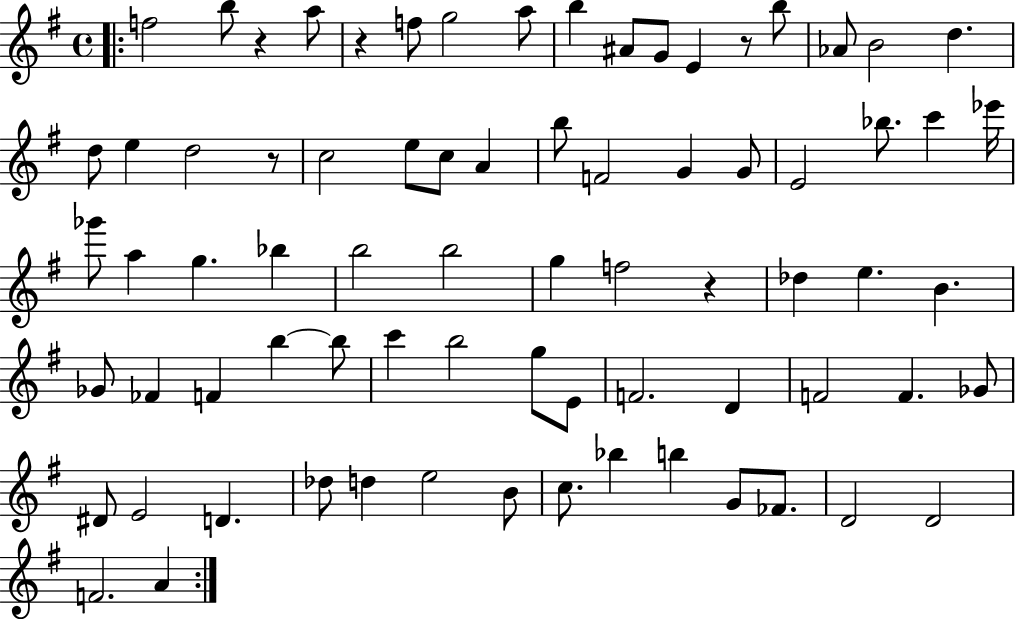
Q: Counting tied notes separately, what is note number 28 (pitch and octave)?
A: C6